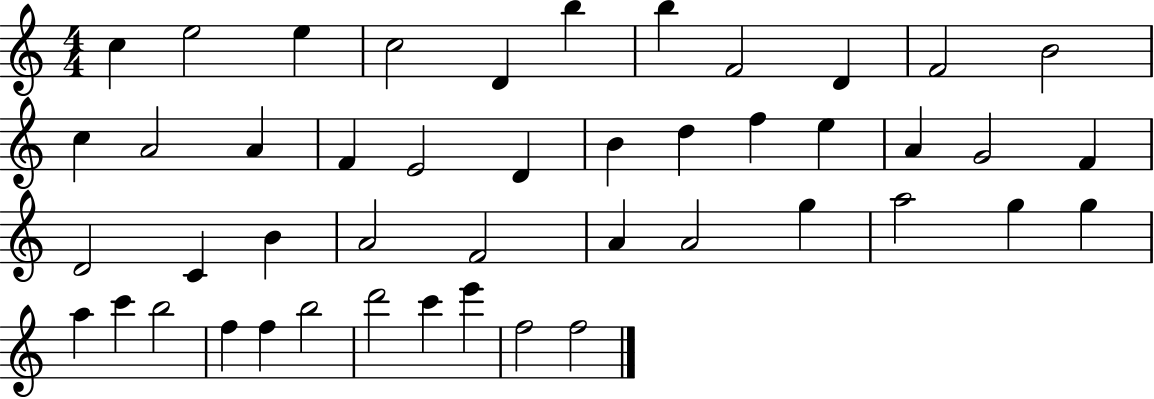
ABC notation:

X:1
T:
M:4/4
L:1/8
K:C
c2 e4 e2 | c4 D2 b2 | b2 F4 D2 | F4 B4 |
c2 A4 A2 | F2 E4 D2 | B2 d2 f2 e2 | A2 G4 F2 |
D4 C2 B2 | A4 F4 | A2 A4 g2 | a4 g2 g2 |
a2 c'2 b4 | f2 f2 b4 | d'4 c'2 e'2 | f4 f4 |]